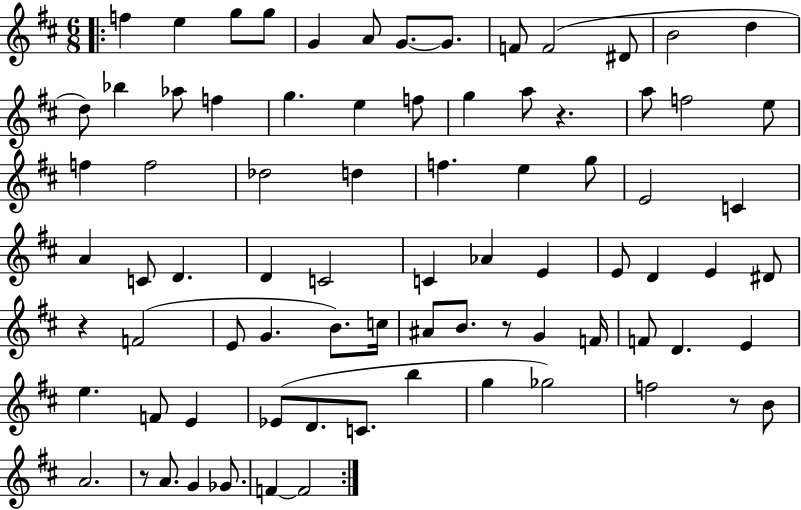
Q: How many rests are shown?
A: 5